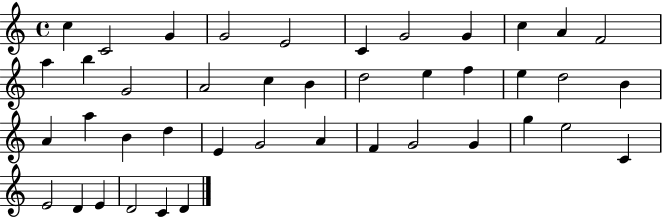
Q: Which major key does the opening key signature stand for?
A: C major